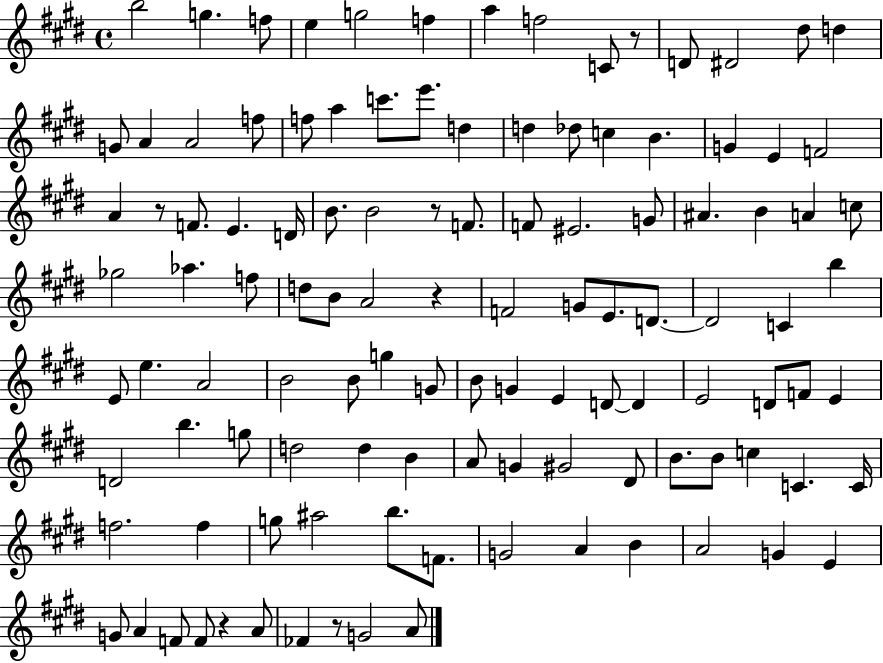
B5/h G5/q. F5/e E5/q G5/h F5/q A5/q F5/h C4/e R/e D4/e D#4/h D#5/e D5/q G4/e A4/q A4/h F5/e F5/e A5/q C6/e. E6/e. D5/q D5/q Db5/e C5/q B4/q. G4/q E4/q F4/h A4/q R/e F4/e. E4/q. D4/s B4/e. B4/h R/e F4/e. F4/e E#4/h. G4/e A#4/q. B4/q A4/q C5/e Gb5/h Ab5/q. F5/e D5/e B4/e A4/h R/q F4/h G4/e E4/e. D4/e. D4/h C4/q B5/q E4/e E5/q. A4/h B4/h B4/e G5/q G4/e B4/e G4/q E4/q D4/e D4/q E4/h D4/e F4/e E4/q D4/h B5/q. G5/e D5/h D5/q B4/q A4/e G4/q G#4/h D#4/e B4/e. B4/e C5/q C4/q. C4/s F5/h. F5/q G5/e A#5/h B5/e. F4/e. G4/h A4/q B4/q A4/h G4/q E4/q G4/e A4/q F4/e F4/e R/q A4/e Fb4/q R/e G4/h A4/e